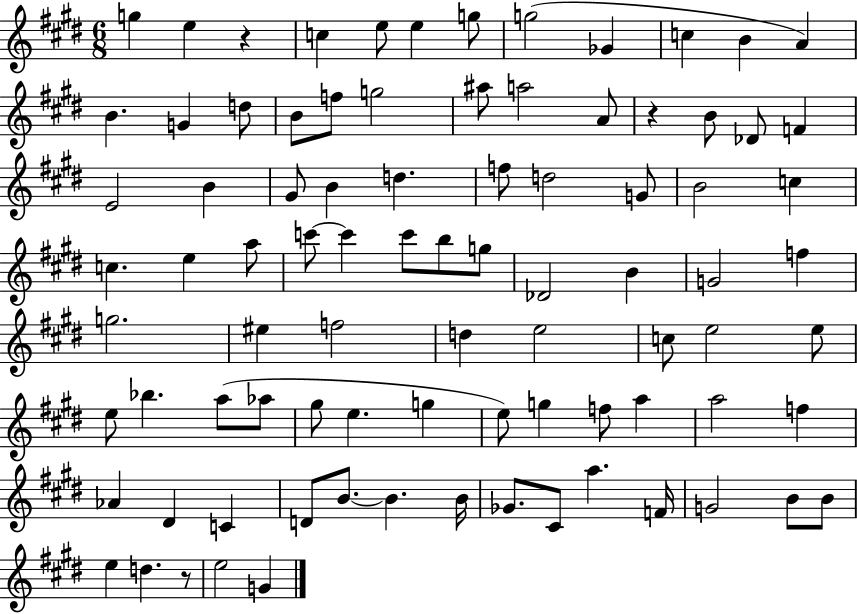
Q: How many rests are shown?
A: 3